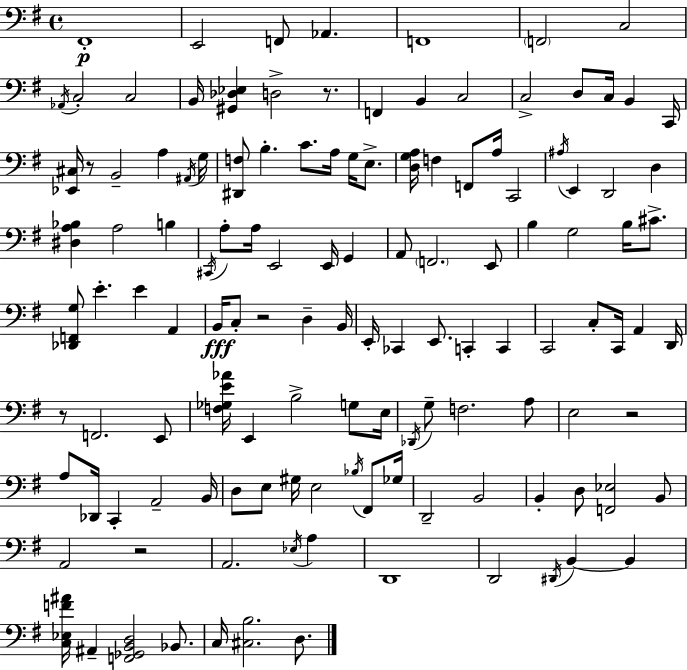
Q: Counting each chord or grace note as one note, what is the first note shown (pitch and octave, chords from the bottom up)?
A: F#2